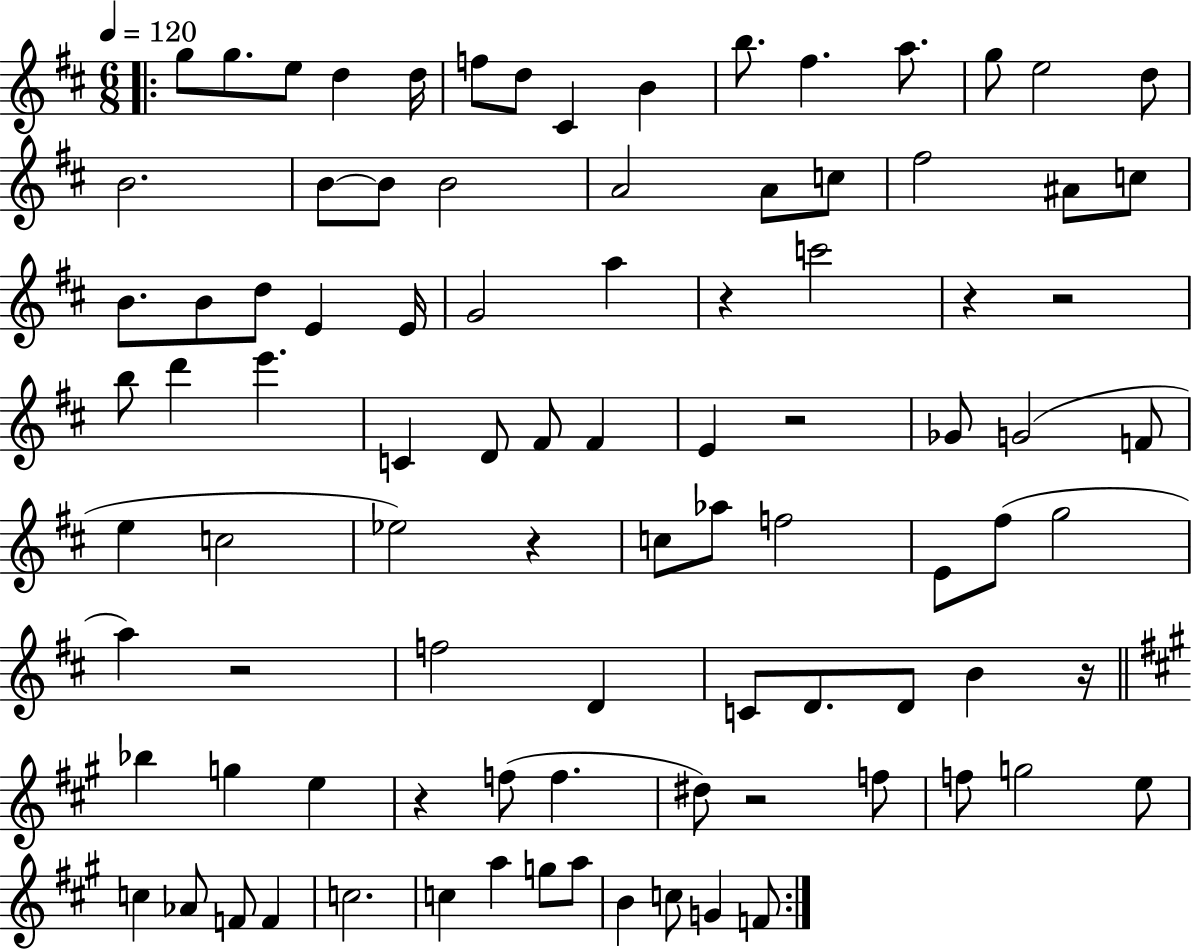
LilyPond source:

{
  \clef treble
  \numericTimeSignature
  \time 6/8
  \key d \major
  \tempo 4 = 120
  \repeat volta 2 { \bar ".|:" g''8 g''8. e''8 d''4 d''16 | f''8 d''8 cis'4 b'4 | b''8. fis''4. a''8. | g''8 e''2 d''8 | \break b'2. | b'8~ b'8 b'2 | a'2 a'8 c''8 | fis''2 ais'8 c''8 | \break b'8. b'8 d''8 e'4 e'16 | g'2 a''4 | r4 c'''2 | r4 r2 | \break b''8 d'''4 e'''4. | c'4 d'8 fis'8 fis'4 | e'4 r2 | ges'8 g'2( f'8 | \break e''4 c''2 | ees''2) r4 | c''8 aes''8 f''2 | e'8 fis''8( g''2 | \break a''4) r2 | f''2 d'4 | c'8 d'8. d'8 b'4 r16 | \bar "||" \break \key a \major bes''4 g''4 e''4 | r4 f''8( f''4. | dis''8) r2 f''8 | f''8 g''2 e''8 | \break c''4 aes'8 f'8 f'4 | c''2. | c''4 a''4 g''8 a''8 | b'4 c''8 g'4 f'8 | \break }
}